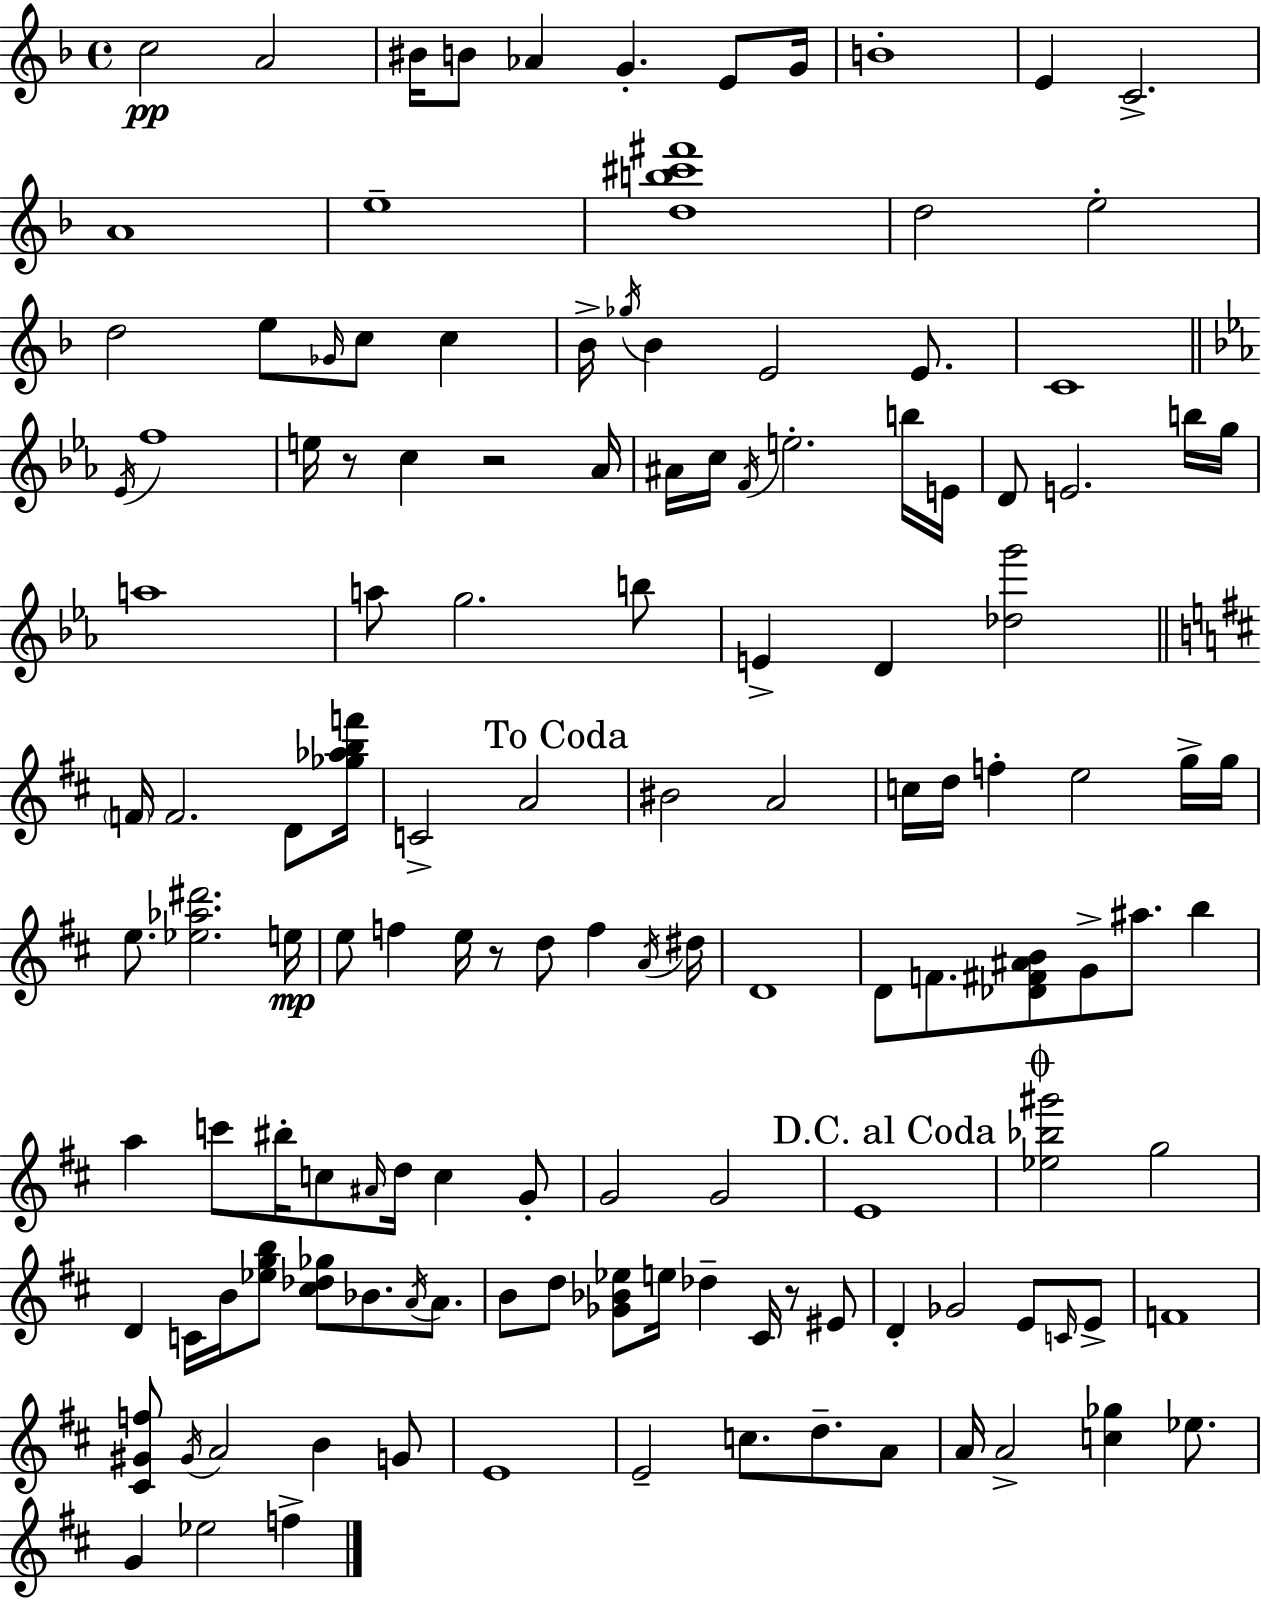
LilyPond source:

{
  \clef treble
  \time 4/4
  \defaultTimeSignature
  \key d \minor
  c''2\pp a'2 | bis'16 b'8 aes'4 g'4.-. e'8 g'16 | b'1-. | e'4 c'2.-> | \break a'1 | e''1-- | <d'' b'' cis''' fis'''>1 | d''2 e''2-. | \break d''2 e''8 \grace { ges'16 } c''8 c''4 | bes'16-> \acciaccatura { ges''16 } bes'4 e'2 e'8. | c'1 | \bar "||" \break \key c \minor \acciaccatura { ees'16 } f''1 | e''16 r8 c''4 r2 aes'16 | ais'16 c''16 \acciaccatura { f'16 } e''2.-. b''16 e'16 | d'8 e'2. b''16 g''16 | \break a''1 | a''8 g''2. b''8 | e'4-> d'4 <des'' g'''>2 | \bar "||" \break \key b \minor \parenthesize f'16 f'2. d'8 <ges'' aes'' b'' f'''>16 | c'2-> a'2 | \once \override Score.RehearsalMark.break-visibility = #begin-of-line-invisible \once \override Score.RehearsalMark.self-alignment-X = #RIGHT \mark "To Coda" bis'2 a'2 | c''16 d''16 f''4-. e''2 g''16-> g''16 | \break e''8. <ees'' aes'' dis'''>2. e''16\mp | e''8 f''4 e''16 r8 d''8 f''4 \acciaccatura { a'16 } dis''16 | d'1 | d'8 f'8. <des' fis' ais' b'>8 g'8-> ais''8. b''4 | \break a''4 c'''8 bis''16-. c''8 \grace { ais'16 } d''16 c''4 g'8-. | g'2 g'2 | e'1 | \once \override Score.RehearsalMark.break-visibility = #begin-of-line-invisible \once \override Score.RehearsalMark.self-alignment-X = #RIGHT \mark "D.C. al Coda" <>^\markup { \musicglyph "scripts.coda" } <ees'' bes'' gis'''>2 g''2 | \break d'4 c'16 b'16 <ees'' g'' b''>8 <cis'' des'' ges''>8 bes'8. \acciaccatura { a'16 } a'8. | b'8 d''8 <ges' bes' ees''>8 e''16 des''4-- cis'16 r8 eis'8 | d'4-. ges'2 e'8 \grace { c'16 } e'8-> | f'1 | \break <cis' gis' f''>8 \acciaccatura { gis'16 } a'2 b'4 g'8 | e'1 | e'2-- c''8. d''8.-- a'8 | a'16 a'2-> <c'' ges''>4 ees''8. | \break g'4 ees''2 f''4-> | \bar "|."
}